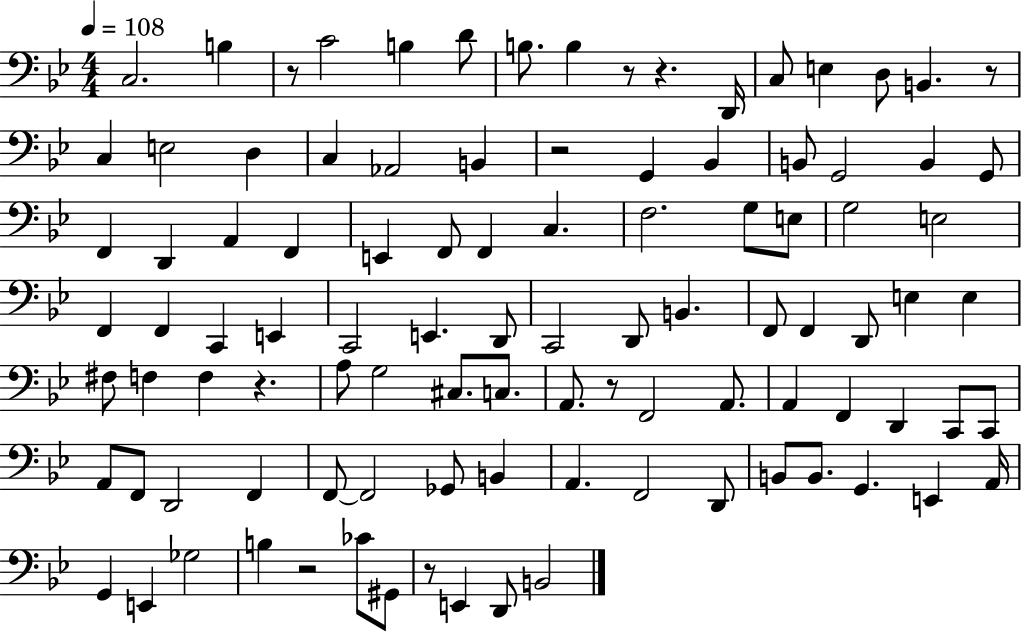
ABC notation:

X:1
T:
M:4/4
L:1/8
Q:1/4=108
K:Bb clef=bass
C,6 =B,2 | z C4 =B,2 D | =B,3/2 =B,2 z z3 D,,/2 | C, =E,2 D, =B,,3 z |
C,2 =E,4 D,2 | C,2 _A,,4 =B,,2 | z4 G,,2 B,,2 | =B,, G,,4 =B,,2 G,, |
F,,2 D,,2 A,,2 F,,2 | =E,,2 F,, F,,2 C,3 | F,6 G, =E, | G,4 =E,4 |
F,,2 F,,2 C,,2 =E,,2 | C,,4 =E,,3 D,, | C,,4 D,, =B,,3 | F,, F,,2 D,, =E,2 =E,2 |
^F, =F,2 =F,2 z3 | A, G,4 ^C,3/2 =C,3/2 | A,,3/2 z F,,4 A,,3/2 | A,,2 F,,2 D,,2 C,, C,, |
A,, F,, D,,4 F,,2 | F,,- F,,4 _G,, =B,,2 | A,,3 F,,4 D,, | =B,, =B,,3/2 G,,3 =E,,2 A,,/2 |
G,,2 =E,,2 _G,4 | =B,2 z4 _C ^G,, | z =E,,2 D,, =B,,4 |]